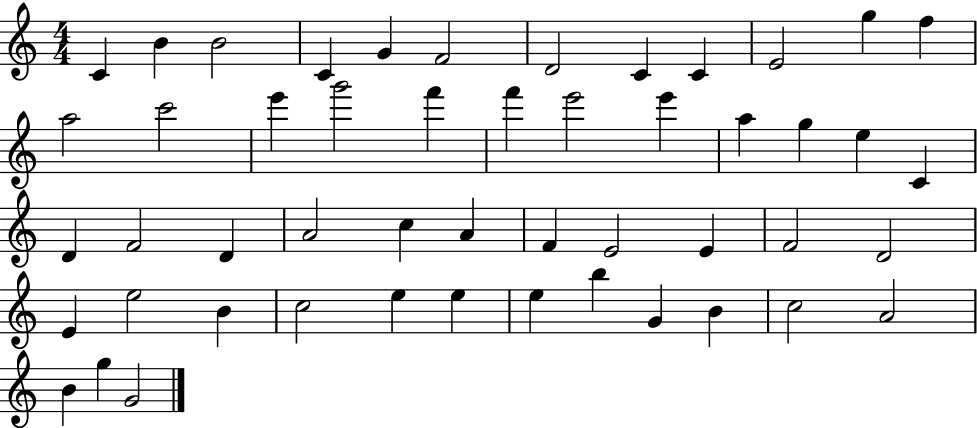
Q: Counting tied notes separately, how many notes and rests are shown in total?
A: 50